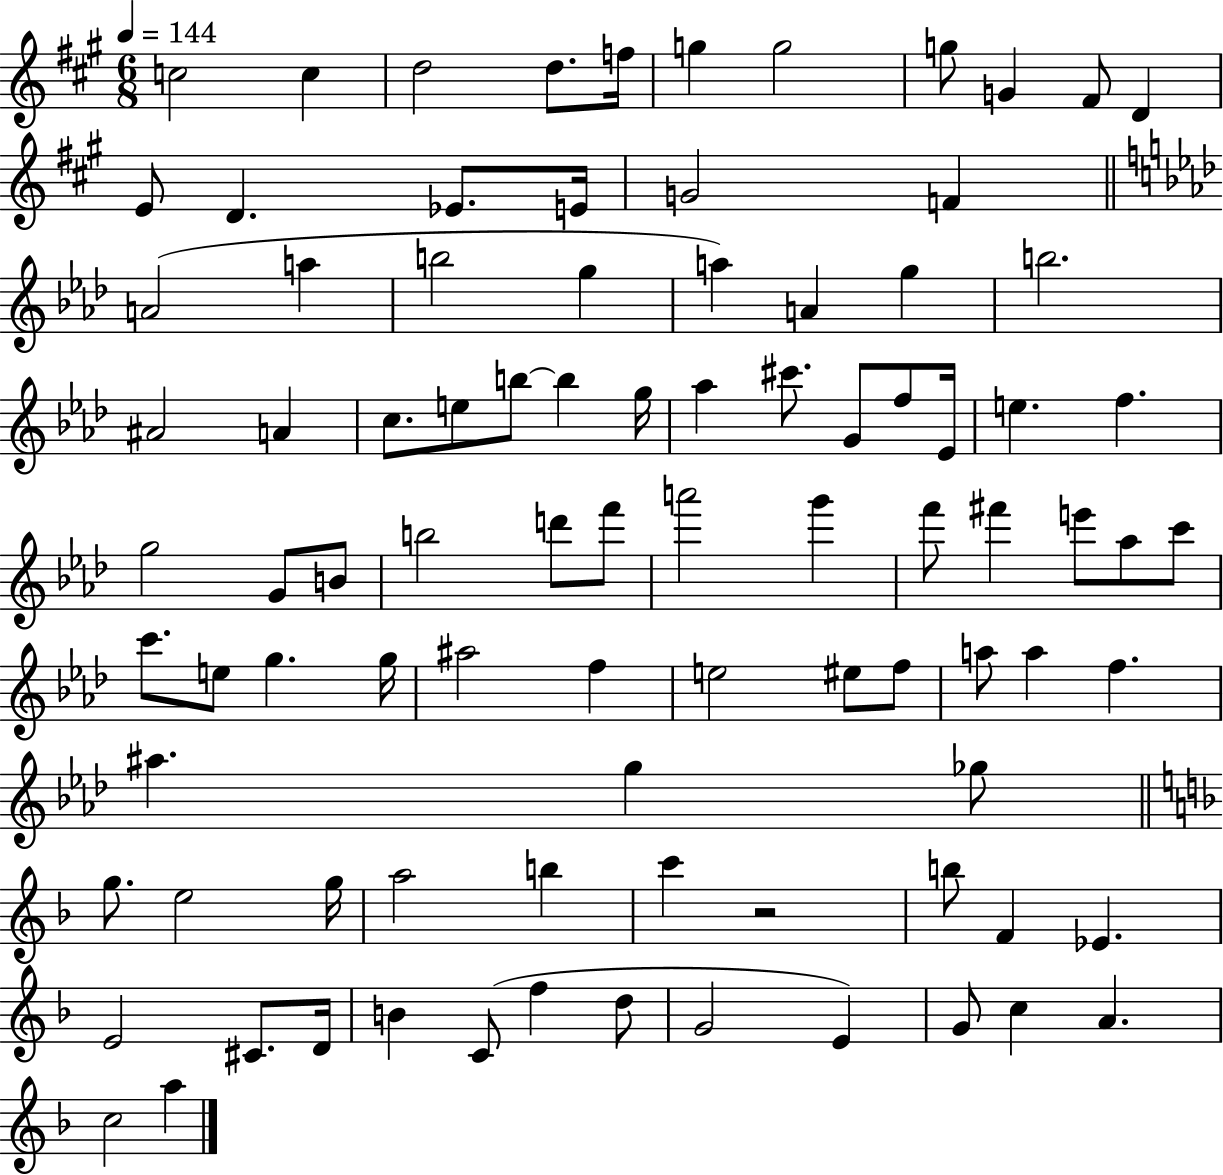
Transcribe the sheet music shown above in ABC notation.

X:1
T:
M:6/8
L:1/8
Q:1/4=144
K:A
=c4 =c2 | d4 d3/2 =f/2 | =g2 =g4 | =g =G2 F D2 |
E D3 _E3/2 =E/2 | =G4 =F2 ||
K:Ab
(=A4 =a2 | =b4 g2 | =a2) =A2 g2 | =b6 |
^A4 =A2 | c3/2 =e =b- =b2 g/2 | a2 ^c'3/2 G f E/2 | =e3 f3 |
g4 G =B | =b4 =d' f' | =a'4 g'2 | f' ^f'2 =e' a c' |
c'3/2 =e g3 g/2 | ^a4 f2 | =e4 ^e f | =a =a2 f3 |
^a3 g2 _g ||
K:F
g3/2 e4 g/2 | a4 =b2 | c'2 z4 | =b F2 _E3 |
E4 ^C3/2 D/2 | =B2 (C f2 d | G4 E2) | G c2 A3 |
c4 a2 |]